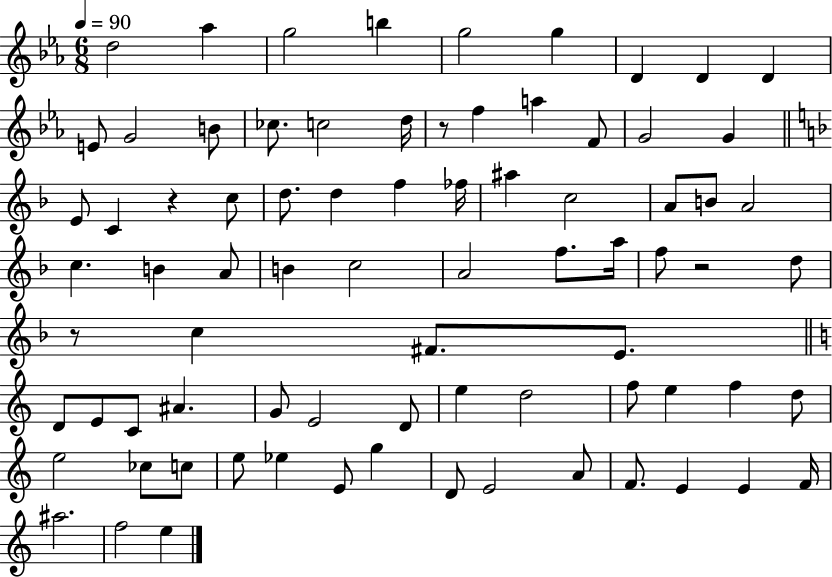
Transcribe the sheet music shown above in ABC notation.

X:1
T:
M:6/8
L:1/8
Q:1/4=90
K:Eb
d4 a2 | g4 =b2 | g4 g2 | D2 D2 D2 |
=E G4 =B | _c3/2 =c4 d/2 | z f2 =a2 F | G4 G2 ||
K:F
E C2 z2 c | d3/2 d2 f2 _f/2 | ^a2 c4 | A =B A4 |
c3 =B2 A | =B2 c4 | A4 f3/2 a/2 | f z4 d |
z c2 ^F3/2 E3/2 ||
K:C
D E C ^A3 | G E4 D | e2 d4 | f e2 f2 d |
e4 _c =c | e _e2 =E g2 | D E4 A | F3/2 E2 E2 F/2 |
^a6 | f4 e2 |]